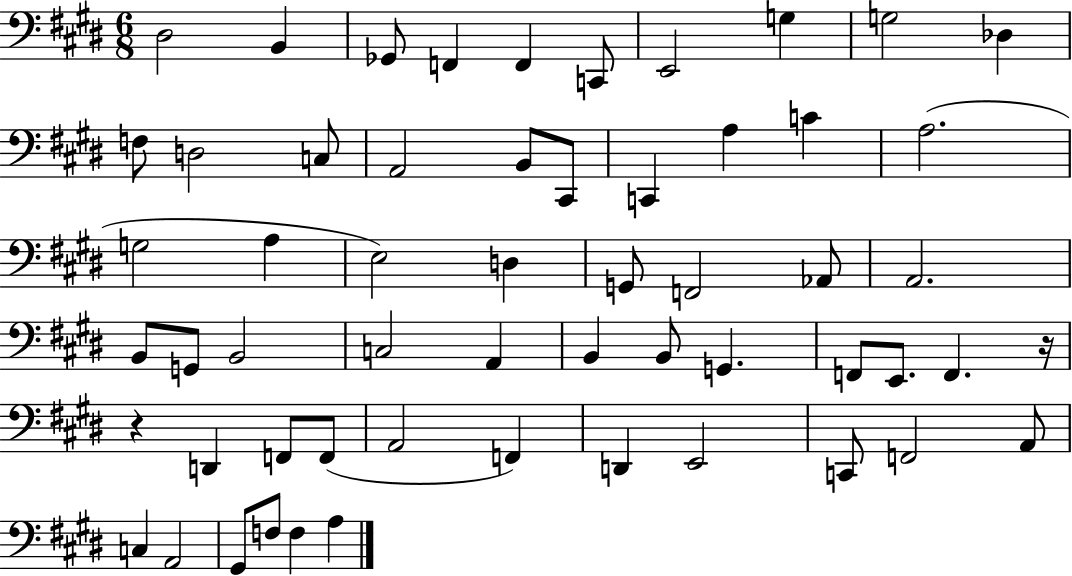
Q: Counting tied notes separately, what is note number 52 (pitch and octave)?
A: G#2